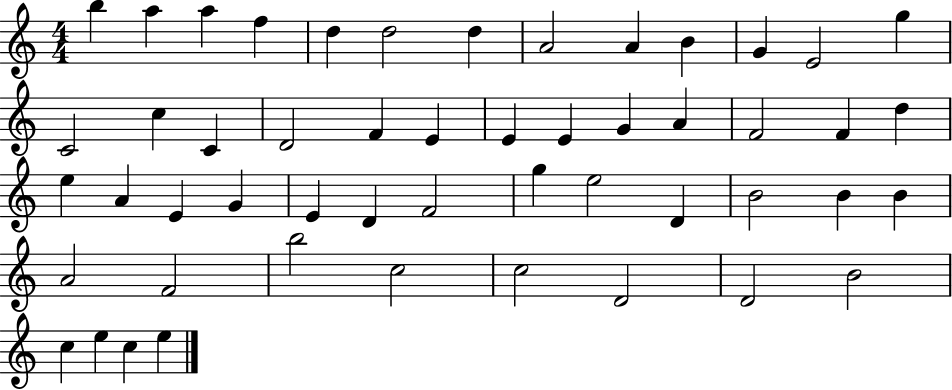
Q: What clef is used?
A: treble